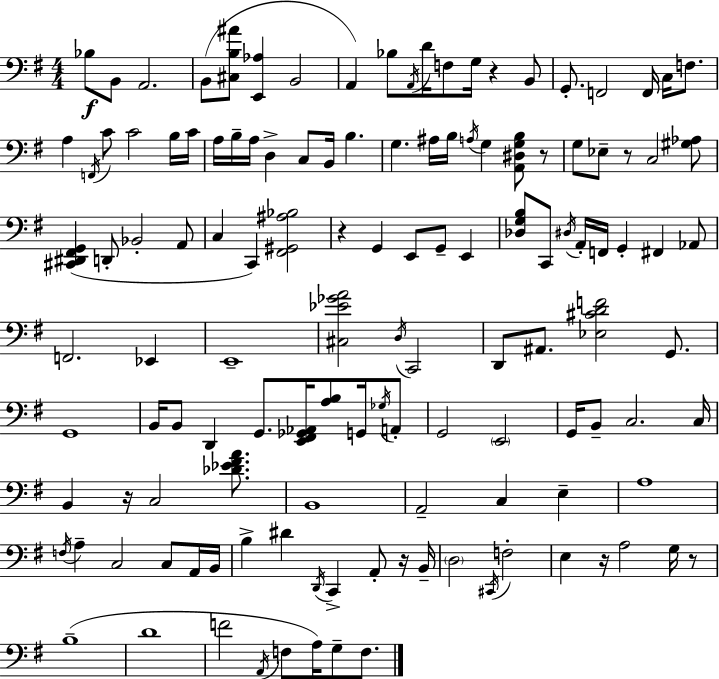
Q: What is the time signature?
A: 4/4